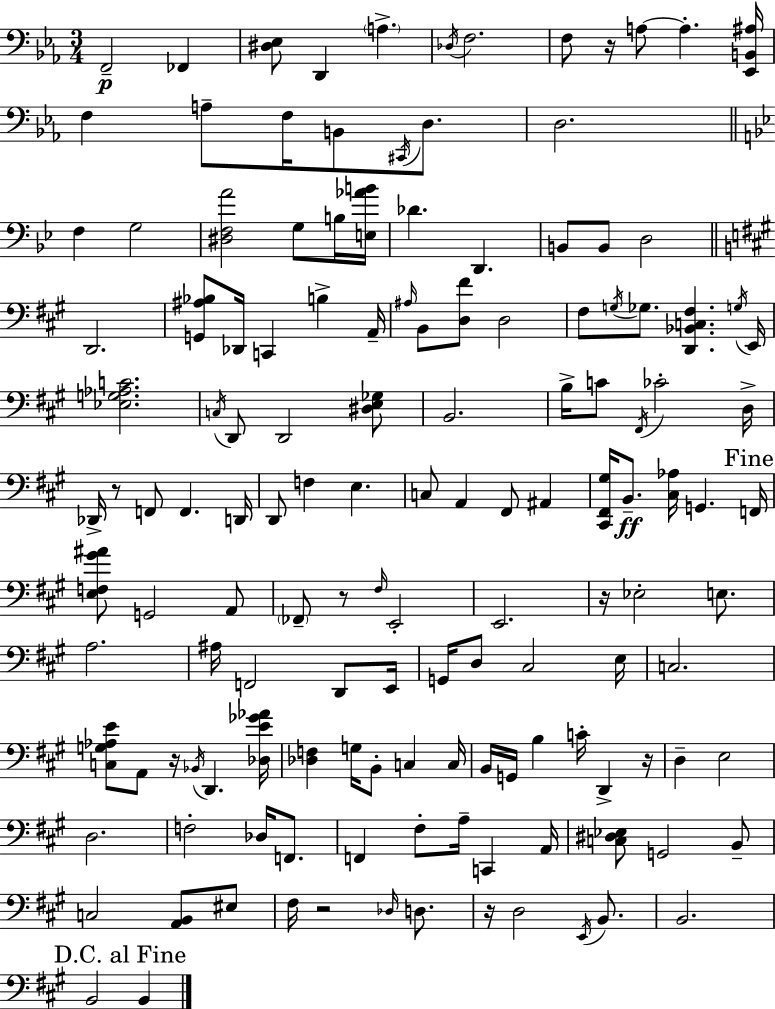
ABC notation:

X:1
T:
M:3/4
L:1/8
K:Eb clef=bass
!p!!tenuto!F,,4 _F,,2 | [^D,E,] =D,,2 !accent!=A,3 | {/_D,/2} F,6 | F, z/2 =A,- .=A,3 [E,,=B,,^A,]/2 |
F,2 !tenuto!=A, F,/2 =B,, {/^C,,/2} D,3/2 | D,6 ||
K:Bb clef=bass
F,2 G,4 | [^D,F,A]4 G, =B,/2 [=E,_A=B]/2 | _D3 =D,,3 | =B,, =B,, D,4 ||
K:A clef=bass
D,,6 | [=G,,^A,_B,] _D,,/2 =C,,2 !accent!=B,2 !tenuto!=A,,/2 | {^A,/2} B,, [D,F] D,4 | F, {/=G,/2} _G,3/2 [D,,_B,,=C,F,]3 {/=G,/2} E,,/2 |
[_E,=G,_A,=C]6 | {/=C,/2} D,, D,,4 [^D,E,_G,] | B,,6 | !accent!B,/2 =C {/F,,/2} ._C4 !accent!D,/2 |
!accent!_D,,/2 z =F,, =F,,3 =D,,/2 | D,, =F,2 E,3 | =C, A,,2 F,, ^A,,2 | [C,,F,,G,]/2 !ff!!tenuto!B,,3/2 [C,_A,]/2 =G,,3 =F,,/2 "^Fine"|
[E,=F,G^A] =G,,4 =A,, | !tenuto!_F,, z {^F,/2} .E,,4 | E,,6 | z/2 ._E,4 =E,3/2 |
A,6 | ^A,/2 =F,,4 D,, E,,/2 | =G,,/2 D, C,4 E,/2 | =C,6 |
[=C,=G,_A,E] =A,, z/2 {/_B,,/2} D,,3 [_D,E_G_A]/2 | [_D,=F,]2 =G,/2 .B,, =C,2 =C,/2 | B,,/2 =G,,/2 B,2 .=C/2 !accent!D,,2 z/2 | !tenuto!D,2 E,4 |
D,6 | .=F,4 _D,/2 =F,,3/2 | =F,,2 .^F, !tenuto!A,/2 =C,,2 A,,/2 | [=C,^D,_E,] =G,,4 !tenuto!B,, |
=C,4 [A,,B,,] ^E, | F,/2 z4 {_D,/2} =D,3/2 | z/2 D,4 {/E,,/2} B,,3/2 | B,,6 |
B,,4 B,,2 "^D.C. al Fine"|]